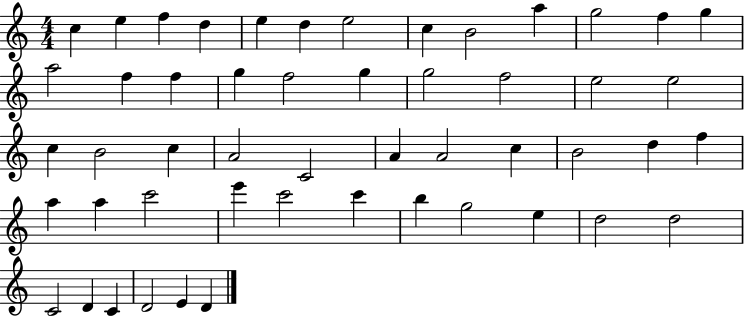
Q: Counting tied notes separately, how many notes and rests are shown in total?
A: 51